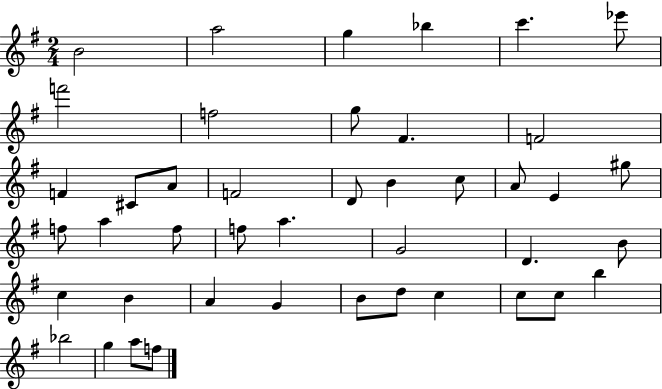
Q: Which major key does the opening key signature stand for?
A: G major